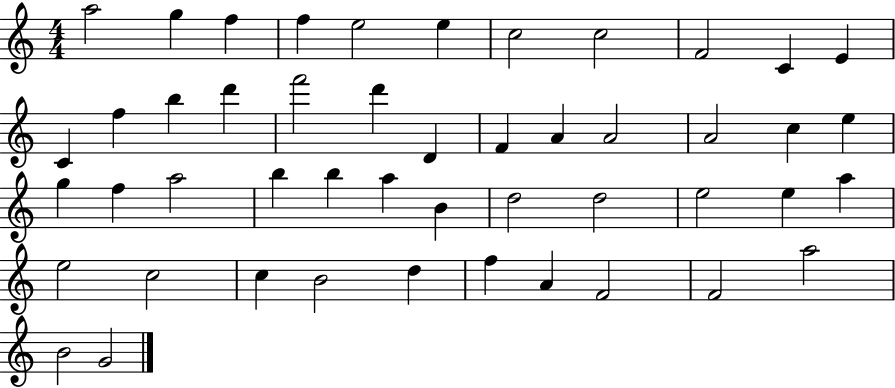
A5/h G5/q F5/q F5/q E5/h E5/q C5/h C5/h F4/h C4/q E4/q C4/q F5/q B5/q D6/q F6/h D6/q D4/q F4/q A4/q A4/h A4/h C5/q E5/q G5/q F5/q A5/h B5/q B5/q A5/q B4/q D5/h D5/h E5/h E5/q A5/q E5/h C5/h C5/q B4/h D5/q F5/q A4/q F4/h F4/h A5/h B4/h G4/h